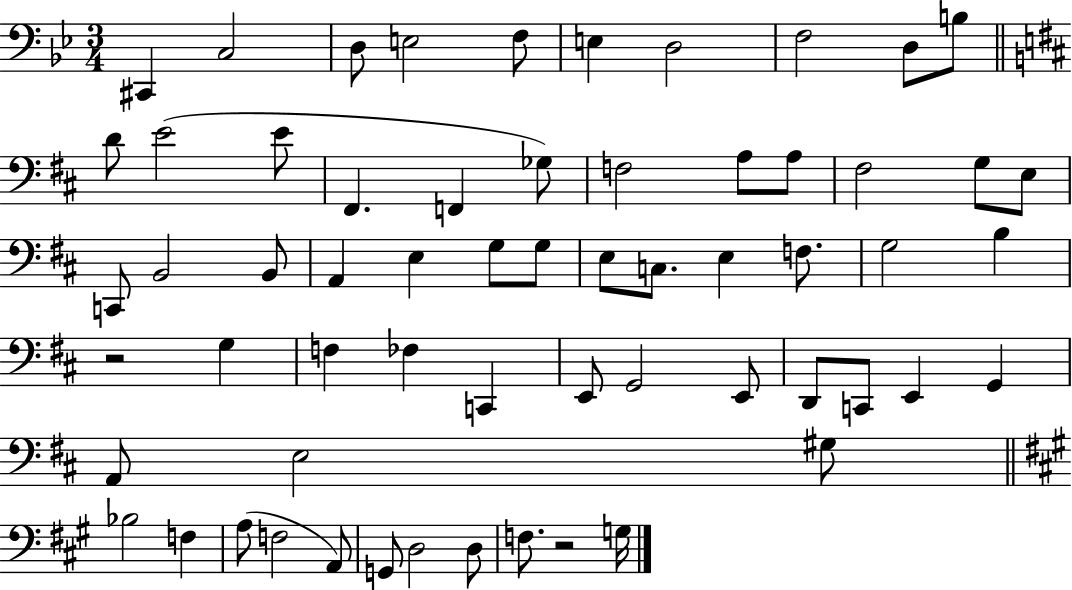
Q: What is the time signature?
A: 3/4